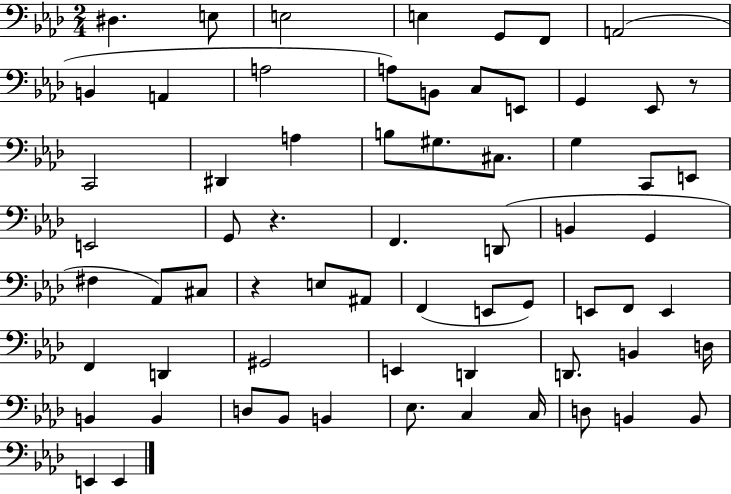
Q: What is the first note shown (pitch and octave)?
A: D#3